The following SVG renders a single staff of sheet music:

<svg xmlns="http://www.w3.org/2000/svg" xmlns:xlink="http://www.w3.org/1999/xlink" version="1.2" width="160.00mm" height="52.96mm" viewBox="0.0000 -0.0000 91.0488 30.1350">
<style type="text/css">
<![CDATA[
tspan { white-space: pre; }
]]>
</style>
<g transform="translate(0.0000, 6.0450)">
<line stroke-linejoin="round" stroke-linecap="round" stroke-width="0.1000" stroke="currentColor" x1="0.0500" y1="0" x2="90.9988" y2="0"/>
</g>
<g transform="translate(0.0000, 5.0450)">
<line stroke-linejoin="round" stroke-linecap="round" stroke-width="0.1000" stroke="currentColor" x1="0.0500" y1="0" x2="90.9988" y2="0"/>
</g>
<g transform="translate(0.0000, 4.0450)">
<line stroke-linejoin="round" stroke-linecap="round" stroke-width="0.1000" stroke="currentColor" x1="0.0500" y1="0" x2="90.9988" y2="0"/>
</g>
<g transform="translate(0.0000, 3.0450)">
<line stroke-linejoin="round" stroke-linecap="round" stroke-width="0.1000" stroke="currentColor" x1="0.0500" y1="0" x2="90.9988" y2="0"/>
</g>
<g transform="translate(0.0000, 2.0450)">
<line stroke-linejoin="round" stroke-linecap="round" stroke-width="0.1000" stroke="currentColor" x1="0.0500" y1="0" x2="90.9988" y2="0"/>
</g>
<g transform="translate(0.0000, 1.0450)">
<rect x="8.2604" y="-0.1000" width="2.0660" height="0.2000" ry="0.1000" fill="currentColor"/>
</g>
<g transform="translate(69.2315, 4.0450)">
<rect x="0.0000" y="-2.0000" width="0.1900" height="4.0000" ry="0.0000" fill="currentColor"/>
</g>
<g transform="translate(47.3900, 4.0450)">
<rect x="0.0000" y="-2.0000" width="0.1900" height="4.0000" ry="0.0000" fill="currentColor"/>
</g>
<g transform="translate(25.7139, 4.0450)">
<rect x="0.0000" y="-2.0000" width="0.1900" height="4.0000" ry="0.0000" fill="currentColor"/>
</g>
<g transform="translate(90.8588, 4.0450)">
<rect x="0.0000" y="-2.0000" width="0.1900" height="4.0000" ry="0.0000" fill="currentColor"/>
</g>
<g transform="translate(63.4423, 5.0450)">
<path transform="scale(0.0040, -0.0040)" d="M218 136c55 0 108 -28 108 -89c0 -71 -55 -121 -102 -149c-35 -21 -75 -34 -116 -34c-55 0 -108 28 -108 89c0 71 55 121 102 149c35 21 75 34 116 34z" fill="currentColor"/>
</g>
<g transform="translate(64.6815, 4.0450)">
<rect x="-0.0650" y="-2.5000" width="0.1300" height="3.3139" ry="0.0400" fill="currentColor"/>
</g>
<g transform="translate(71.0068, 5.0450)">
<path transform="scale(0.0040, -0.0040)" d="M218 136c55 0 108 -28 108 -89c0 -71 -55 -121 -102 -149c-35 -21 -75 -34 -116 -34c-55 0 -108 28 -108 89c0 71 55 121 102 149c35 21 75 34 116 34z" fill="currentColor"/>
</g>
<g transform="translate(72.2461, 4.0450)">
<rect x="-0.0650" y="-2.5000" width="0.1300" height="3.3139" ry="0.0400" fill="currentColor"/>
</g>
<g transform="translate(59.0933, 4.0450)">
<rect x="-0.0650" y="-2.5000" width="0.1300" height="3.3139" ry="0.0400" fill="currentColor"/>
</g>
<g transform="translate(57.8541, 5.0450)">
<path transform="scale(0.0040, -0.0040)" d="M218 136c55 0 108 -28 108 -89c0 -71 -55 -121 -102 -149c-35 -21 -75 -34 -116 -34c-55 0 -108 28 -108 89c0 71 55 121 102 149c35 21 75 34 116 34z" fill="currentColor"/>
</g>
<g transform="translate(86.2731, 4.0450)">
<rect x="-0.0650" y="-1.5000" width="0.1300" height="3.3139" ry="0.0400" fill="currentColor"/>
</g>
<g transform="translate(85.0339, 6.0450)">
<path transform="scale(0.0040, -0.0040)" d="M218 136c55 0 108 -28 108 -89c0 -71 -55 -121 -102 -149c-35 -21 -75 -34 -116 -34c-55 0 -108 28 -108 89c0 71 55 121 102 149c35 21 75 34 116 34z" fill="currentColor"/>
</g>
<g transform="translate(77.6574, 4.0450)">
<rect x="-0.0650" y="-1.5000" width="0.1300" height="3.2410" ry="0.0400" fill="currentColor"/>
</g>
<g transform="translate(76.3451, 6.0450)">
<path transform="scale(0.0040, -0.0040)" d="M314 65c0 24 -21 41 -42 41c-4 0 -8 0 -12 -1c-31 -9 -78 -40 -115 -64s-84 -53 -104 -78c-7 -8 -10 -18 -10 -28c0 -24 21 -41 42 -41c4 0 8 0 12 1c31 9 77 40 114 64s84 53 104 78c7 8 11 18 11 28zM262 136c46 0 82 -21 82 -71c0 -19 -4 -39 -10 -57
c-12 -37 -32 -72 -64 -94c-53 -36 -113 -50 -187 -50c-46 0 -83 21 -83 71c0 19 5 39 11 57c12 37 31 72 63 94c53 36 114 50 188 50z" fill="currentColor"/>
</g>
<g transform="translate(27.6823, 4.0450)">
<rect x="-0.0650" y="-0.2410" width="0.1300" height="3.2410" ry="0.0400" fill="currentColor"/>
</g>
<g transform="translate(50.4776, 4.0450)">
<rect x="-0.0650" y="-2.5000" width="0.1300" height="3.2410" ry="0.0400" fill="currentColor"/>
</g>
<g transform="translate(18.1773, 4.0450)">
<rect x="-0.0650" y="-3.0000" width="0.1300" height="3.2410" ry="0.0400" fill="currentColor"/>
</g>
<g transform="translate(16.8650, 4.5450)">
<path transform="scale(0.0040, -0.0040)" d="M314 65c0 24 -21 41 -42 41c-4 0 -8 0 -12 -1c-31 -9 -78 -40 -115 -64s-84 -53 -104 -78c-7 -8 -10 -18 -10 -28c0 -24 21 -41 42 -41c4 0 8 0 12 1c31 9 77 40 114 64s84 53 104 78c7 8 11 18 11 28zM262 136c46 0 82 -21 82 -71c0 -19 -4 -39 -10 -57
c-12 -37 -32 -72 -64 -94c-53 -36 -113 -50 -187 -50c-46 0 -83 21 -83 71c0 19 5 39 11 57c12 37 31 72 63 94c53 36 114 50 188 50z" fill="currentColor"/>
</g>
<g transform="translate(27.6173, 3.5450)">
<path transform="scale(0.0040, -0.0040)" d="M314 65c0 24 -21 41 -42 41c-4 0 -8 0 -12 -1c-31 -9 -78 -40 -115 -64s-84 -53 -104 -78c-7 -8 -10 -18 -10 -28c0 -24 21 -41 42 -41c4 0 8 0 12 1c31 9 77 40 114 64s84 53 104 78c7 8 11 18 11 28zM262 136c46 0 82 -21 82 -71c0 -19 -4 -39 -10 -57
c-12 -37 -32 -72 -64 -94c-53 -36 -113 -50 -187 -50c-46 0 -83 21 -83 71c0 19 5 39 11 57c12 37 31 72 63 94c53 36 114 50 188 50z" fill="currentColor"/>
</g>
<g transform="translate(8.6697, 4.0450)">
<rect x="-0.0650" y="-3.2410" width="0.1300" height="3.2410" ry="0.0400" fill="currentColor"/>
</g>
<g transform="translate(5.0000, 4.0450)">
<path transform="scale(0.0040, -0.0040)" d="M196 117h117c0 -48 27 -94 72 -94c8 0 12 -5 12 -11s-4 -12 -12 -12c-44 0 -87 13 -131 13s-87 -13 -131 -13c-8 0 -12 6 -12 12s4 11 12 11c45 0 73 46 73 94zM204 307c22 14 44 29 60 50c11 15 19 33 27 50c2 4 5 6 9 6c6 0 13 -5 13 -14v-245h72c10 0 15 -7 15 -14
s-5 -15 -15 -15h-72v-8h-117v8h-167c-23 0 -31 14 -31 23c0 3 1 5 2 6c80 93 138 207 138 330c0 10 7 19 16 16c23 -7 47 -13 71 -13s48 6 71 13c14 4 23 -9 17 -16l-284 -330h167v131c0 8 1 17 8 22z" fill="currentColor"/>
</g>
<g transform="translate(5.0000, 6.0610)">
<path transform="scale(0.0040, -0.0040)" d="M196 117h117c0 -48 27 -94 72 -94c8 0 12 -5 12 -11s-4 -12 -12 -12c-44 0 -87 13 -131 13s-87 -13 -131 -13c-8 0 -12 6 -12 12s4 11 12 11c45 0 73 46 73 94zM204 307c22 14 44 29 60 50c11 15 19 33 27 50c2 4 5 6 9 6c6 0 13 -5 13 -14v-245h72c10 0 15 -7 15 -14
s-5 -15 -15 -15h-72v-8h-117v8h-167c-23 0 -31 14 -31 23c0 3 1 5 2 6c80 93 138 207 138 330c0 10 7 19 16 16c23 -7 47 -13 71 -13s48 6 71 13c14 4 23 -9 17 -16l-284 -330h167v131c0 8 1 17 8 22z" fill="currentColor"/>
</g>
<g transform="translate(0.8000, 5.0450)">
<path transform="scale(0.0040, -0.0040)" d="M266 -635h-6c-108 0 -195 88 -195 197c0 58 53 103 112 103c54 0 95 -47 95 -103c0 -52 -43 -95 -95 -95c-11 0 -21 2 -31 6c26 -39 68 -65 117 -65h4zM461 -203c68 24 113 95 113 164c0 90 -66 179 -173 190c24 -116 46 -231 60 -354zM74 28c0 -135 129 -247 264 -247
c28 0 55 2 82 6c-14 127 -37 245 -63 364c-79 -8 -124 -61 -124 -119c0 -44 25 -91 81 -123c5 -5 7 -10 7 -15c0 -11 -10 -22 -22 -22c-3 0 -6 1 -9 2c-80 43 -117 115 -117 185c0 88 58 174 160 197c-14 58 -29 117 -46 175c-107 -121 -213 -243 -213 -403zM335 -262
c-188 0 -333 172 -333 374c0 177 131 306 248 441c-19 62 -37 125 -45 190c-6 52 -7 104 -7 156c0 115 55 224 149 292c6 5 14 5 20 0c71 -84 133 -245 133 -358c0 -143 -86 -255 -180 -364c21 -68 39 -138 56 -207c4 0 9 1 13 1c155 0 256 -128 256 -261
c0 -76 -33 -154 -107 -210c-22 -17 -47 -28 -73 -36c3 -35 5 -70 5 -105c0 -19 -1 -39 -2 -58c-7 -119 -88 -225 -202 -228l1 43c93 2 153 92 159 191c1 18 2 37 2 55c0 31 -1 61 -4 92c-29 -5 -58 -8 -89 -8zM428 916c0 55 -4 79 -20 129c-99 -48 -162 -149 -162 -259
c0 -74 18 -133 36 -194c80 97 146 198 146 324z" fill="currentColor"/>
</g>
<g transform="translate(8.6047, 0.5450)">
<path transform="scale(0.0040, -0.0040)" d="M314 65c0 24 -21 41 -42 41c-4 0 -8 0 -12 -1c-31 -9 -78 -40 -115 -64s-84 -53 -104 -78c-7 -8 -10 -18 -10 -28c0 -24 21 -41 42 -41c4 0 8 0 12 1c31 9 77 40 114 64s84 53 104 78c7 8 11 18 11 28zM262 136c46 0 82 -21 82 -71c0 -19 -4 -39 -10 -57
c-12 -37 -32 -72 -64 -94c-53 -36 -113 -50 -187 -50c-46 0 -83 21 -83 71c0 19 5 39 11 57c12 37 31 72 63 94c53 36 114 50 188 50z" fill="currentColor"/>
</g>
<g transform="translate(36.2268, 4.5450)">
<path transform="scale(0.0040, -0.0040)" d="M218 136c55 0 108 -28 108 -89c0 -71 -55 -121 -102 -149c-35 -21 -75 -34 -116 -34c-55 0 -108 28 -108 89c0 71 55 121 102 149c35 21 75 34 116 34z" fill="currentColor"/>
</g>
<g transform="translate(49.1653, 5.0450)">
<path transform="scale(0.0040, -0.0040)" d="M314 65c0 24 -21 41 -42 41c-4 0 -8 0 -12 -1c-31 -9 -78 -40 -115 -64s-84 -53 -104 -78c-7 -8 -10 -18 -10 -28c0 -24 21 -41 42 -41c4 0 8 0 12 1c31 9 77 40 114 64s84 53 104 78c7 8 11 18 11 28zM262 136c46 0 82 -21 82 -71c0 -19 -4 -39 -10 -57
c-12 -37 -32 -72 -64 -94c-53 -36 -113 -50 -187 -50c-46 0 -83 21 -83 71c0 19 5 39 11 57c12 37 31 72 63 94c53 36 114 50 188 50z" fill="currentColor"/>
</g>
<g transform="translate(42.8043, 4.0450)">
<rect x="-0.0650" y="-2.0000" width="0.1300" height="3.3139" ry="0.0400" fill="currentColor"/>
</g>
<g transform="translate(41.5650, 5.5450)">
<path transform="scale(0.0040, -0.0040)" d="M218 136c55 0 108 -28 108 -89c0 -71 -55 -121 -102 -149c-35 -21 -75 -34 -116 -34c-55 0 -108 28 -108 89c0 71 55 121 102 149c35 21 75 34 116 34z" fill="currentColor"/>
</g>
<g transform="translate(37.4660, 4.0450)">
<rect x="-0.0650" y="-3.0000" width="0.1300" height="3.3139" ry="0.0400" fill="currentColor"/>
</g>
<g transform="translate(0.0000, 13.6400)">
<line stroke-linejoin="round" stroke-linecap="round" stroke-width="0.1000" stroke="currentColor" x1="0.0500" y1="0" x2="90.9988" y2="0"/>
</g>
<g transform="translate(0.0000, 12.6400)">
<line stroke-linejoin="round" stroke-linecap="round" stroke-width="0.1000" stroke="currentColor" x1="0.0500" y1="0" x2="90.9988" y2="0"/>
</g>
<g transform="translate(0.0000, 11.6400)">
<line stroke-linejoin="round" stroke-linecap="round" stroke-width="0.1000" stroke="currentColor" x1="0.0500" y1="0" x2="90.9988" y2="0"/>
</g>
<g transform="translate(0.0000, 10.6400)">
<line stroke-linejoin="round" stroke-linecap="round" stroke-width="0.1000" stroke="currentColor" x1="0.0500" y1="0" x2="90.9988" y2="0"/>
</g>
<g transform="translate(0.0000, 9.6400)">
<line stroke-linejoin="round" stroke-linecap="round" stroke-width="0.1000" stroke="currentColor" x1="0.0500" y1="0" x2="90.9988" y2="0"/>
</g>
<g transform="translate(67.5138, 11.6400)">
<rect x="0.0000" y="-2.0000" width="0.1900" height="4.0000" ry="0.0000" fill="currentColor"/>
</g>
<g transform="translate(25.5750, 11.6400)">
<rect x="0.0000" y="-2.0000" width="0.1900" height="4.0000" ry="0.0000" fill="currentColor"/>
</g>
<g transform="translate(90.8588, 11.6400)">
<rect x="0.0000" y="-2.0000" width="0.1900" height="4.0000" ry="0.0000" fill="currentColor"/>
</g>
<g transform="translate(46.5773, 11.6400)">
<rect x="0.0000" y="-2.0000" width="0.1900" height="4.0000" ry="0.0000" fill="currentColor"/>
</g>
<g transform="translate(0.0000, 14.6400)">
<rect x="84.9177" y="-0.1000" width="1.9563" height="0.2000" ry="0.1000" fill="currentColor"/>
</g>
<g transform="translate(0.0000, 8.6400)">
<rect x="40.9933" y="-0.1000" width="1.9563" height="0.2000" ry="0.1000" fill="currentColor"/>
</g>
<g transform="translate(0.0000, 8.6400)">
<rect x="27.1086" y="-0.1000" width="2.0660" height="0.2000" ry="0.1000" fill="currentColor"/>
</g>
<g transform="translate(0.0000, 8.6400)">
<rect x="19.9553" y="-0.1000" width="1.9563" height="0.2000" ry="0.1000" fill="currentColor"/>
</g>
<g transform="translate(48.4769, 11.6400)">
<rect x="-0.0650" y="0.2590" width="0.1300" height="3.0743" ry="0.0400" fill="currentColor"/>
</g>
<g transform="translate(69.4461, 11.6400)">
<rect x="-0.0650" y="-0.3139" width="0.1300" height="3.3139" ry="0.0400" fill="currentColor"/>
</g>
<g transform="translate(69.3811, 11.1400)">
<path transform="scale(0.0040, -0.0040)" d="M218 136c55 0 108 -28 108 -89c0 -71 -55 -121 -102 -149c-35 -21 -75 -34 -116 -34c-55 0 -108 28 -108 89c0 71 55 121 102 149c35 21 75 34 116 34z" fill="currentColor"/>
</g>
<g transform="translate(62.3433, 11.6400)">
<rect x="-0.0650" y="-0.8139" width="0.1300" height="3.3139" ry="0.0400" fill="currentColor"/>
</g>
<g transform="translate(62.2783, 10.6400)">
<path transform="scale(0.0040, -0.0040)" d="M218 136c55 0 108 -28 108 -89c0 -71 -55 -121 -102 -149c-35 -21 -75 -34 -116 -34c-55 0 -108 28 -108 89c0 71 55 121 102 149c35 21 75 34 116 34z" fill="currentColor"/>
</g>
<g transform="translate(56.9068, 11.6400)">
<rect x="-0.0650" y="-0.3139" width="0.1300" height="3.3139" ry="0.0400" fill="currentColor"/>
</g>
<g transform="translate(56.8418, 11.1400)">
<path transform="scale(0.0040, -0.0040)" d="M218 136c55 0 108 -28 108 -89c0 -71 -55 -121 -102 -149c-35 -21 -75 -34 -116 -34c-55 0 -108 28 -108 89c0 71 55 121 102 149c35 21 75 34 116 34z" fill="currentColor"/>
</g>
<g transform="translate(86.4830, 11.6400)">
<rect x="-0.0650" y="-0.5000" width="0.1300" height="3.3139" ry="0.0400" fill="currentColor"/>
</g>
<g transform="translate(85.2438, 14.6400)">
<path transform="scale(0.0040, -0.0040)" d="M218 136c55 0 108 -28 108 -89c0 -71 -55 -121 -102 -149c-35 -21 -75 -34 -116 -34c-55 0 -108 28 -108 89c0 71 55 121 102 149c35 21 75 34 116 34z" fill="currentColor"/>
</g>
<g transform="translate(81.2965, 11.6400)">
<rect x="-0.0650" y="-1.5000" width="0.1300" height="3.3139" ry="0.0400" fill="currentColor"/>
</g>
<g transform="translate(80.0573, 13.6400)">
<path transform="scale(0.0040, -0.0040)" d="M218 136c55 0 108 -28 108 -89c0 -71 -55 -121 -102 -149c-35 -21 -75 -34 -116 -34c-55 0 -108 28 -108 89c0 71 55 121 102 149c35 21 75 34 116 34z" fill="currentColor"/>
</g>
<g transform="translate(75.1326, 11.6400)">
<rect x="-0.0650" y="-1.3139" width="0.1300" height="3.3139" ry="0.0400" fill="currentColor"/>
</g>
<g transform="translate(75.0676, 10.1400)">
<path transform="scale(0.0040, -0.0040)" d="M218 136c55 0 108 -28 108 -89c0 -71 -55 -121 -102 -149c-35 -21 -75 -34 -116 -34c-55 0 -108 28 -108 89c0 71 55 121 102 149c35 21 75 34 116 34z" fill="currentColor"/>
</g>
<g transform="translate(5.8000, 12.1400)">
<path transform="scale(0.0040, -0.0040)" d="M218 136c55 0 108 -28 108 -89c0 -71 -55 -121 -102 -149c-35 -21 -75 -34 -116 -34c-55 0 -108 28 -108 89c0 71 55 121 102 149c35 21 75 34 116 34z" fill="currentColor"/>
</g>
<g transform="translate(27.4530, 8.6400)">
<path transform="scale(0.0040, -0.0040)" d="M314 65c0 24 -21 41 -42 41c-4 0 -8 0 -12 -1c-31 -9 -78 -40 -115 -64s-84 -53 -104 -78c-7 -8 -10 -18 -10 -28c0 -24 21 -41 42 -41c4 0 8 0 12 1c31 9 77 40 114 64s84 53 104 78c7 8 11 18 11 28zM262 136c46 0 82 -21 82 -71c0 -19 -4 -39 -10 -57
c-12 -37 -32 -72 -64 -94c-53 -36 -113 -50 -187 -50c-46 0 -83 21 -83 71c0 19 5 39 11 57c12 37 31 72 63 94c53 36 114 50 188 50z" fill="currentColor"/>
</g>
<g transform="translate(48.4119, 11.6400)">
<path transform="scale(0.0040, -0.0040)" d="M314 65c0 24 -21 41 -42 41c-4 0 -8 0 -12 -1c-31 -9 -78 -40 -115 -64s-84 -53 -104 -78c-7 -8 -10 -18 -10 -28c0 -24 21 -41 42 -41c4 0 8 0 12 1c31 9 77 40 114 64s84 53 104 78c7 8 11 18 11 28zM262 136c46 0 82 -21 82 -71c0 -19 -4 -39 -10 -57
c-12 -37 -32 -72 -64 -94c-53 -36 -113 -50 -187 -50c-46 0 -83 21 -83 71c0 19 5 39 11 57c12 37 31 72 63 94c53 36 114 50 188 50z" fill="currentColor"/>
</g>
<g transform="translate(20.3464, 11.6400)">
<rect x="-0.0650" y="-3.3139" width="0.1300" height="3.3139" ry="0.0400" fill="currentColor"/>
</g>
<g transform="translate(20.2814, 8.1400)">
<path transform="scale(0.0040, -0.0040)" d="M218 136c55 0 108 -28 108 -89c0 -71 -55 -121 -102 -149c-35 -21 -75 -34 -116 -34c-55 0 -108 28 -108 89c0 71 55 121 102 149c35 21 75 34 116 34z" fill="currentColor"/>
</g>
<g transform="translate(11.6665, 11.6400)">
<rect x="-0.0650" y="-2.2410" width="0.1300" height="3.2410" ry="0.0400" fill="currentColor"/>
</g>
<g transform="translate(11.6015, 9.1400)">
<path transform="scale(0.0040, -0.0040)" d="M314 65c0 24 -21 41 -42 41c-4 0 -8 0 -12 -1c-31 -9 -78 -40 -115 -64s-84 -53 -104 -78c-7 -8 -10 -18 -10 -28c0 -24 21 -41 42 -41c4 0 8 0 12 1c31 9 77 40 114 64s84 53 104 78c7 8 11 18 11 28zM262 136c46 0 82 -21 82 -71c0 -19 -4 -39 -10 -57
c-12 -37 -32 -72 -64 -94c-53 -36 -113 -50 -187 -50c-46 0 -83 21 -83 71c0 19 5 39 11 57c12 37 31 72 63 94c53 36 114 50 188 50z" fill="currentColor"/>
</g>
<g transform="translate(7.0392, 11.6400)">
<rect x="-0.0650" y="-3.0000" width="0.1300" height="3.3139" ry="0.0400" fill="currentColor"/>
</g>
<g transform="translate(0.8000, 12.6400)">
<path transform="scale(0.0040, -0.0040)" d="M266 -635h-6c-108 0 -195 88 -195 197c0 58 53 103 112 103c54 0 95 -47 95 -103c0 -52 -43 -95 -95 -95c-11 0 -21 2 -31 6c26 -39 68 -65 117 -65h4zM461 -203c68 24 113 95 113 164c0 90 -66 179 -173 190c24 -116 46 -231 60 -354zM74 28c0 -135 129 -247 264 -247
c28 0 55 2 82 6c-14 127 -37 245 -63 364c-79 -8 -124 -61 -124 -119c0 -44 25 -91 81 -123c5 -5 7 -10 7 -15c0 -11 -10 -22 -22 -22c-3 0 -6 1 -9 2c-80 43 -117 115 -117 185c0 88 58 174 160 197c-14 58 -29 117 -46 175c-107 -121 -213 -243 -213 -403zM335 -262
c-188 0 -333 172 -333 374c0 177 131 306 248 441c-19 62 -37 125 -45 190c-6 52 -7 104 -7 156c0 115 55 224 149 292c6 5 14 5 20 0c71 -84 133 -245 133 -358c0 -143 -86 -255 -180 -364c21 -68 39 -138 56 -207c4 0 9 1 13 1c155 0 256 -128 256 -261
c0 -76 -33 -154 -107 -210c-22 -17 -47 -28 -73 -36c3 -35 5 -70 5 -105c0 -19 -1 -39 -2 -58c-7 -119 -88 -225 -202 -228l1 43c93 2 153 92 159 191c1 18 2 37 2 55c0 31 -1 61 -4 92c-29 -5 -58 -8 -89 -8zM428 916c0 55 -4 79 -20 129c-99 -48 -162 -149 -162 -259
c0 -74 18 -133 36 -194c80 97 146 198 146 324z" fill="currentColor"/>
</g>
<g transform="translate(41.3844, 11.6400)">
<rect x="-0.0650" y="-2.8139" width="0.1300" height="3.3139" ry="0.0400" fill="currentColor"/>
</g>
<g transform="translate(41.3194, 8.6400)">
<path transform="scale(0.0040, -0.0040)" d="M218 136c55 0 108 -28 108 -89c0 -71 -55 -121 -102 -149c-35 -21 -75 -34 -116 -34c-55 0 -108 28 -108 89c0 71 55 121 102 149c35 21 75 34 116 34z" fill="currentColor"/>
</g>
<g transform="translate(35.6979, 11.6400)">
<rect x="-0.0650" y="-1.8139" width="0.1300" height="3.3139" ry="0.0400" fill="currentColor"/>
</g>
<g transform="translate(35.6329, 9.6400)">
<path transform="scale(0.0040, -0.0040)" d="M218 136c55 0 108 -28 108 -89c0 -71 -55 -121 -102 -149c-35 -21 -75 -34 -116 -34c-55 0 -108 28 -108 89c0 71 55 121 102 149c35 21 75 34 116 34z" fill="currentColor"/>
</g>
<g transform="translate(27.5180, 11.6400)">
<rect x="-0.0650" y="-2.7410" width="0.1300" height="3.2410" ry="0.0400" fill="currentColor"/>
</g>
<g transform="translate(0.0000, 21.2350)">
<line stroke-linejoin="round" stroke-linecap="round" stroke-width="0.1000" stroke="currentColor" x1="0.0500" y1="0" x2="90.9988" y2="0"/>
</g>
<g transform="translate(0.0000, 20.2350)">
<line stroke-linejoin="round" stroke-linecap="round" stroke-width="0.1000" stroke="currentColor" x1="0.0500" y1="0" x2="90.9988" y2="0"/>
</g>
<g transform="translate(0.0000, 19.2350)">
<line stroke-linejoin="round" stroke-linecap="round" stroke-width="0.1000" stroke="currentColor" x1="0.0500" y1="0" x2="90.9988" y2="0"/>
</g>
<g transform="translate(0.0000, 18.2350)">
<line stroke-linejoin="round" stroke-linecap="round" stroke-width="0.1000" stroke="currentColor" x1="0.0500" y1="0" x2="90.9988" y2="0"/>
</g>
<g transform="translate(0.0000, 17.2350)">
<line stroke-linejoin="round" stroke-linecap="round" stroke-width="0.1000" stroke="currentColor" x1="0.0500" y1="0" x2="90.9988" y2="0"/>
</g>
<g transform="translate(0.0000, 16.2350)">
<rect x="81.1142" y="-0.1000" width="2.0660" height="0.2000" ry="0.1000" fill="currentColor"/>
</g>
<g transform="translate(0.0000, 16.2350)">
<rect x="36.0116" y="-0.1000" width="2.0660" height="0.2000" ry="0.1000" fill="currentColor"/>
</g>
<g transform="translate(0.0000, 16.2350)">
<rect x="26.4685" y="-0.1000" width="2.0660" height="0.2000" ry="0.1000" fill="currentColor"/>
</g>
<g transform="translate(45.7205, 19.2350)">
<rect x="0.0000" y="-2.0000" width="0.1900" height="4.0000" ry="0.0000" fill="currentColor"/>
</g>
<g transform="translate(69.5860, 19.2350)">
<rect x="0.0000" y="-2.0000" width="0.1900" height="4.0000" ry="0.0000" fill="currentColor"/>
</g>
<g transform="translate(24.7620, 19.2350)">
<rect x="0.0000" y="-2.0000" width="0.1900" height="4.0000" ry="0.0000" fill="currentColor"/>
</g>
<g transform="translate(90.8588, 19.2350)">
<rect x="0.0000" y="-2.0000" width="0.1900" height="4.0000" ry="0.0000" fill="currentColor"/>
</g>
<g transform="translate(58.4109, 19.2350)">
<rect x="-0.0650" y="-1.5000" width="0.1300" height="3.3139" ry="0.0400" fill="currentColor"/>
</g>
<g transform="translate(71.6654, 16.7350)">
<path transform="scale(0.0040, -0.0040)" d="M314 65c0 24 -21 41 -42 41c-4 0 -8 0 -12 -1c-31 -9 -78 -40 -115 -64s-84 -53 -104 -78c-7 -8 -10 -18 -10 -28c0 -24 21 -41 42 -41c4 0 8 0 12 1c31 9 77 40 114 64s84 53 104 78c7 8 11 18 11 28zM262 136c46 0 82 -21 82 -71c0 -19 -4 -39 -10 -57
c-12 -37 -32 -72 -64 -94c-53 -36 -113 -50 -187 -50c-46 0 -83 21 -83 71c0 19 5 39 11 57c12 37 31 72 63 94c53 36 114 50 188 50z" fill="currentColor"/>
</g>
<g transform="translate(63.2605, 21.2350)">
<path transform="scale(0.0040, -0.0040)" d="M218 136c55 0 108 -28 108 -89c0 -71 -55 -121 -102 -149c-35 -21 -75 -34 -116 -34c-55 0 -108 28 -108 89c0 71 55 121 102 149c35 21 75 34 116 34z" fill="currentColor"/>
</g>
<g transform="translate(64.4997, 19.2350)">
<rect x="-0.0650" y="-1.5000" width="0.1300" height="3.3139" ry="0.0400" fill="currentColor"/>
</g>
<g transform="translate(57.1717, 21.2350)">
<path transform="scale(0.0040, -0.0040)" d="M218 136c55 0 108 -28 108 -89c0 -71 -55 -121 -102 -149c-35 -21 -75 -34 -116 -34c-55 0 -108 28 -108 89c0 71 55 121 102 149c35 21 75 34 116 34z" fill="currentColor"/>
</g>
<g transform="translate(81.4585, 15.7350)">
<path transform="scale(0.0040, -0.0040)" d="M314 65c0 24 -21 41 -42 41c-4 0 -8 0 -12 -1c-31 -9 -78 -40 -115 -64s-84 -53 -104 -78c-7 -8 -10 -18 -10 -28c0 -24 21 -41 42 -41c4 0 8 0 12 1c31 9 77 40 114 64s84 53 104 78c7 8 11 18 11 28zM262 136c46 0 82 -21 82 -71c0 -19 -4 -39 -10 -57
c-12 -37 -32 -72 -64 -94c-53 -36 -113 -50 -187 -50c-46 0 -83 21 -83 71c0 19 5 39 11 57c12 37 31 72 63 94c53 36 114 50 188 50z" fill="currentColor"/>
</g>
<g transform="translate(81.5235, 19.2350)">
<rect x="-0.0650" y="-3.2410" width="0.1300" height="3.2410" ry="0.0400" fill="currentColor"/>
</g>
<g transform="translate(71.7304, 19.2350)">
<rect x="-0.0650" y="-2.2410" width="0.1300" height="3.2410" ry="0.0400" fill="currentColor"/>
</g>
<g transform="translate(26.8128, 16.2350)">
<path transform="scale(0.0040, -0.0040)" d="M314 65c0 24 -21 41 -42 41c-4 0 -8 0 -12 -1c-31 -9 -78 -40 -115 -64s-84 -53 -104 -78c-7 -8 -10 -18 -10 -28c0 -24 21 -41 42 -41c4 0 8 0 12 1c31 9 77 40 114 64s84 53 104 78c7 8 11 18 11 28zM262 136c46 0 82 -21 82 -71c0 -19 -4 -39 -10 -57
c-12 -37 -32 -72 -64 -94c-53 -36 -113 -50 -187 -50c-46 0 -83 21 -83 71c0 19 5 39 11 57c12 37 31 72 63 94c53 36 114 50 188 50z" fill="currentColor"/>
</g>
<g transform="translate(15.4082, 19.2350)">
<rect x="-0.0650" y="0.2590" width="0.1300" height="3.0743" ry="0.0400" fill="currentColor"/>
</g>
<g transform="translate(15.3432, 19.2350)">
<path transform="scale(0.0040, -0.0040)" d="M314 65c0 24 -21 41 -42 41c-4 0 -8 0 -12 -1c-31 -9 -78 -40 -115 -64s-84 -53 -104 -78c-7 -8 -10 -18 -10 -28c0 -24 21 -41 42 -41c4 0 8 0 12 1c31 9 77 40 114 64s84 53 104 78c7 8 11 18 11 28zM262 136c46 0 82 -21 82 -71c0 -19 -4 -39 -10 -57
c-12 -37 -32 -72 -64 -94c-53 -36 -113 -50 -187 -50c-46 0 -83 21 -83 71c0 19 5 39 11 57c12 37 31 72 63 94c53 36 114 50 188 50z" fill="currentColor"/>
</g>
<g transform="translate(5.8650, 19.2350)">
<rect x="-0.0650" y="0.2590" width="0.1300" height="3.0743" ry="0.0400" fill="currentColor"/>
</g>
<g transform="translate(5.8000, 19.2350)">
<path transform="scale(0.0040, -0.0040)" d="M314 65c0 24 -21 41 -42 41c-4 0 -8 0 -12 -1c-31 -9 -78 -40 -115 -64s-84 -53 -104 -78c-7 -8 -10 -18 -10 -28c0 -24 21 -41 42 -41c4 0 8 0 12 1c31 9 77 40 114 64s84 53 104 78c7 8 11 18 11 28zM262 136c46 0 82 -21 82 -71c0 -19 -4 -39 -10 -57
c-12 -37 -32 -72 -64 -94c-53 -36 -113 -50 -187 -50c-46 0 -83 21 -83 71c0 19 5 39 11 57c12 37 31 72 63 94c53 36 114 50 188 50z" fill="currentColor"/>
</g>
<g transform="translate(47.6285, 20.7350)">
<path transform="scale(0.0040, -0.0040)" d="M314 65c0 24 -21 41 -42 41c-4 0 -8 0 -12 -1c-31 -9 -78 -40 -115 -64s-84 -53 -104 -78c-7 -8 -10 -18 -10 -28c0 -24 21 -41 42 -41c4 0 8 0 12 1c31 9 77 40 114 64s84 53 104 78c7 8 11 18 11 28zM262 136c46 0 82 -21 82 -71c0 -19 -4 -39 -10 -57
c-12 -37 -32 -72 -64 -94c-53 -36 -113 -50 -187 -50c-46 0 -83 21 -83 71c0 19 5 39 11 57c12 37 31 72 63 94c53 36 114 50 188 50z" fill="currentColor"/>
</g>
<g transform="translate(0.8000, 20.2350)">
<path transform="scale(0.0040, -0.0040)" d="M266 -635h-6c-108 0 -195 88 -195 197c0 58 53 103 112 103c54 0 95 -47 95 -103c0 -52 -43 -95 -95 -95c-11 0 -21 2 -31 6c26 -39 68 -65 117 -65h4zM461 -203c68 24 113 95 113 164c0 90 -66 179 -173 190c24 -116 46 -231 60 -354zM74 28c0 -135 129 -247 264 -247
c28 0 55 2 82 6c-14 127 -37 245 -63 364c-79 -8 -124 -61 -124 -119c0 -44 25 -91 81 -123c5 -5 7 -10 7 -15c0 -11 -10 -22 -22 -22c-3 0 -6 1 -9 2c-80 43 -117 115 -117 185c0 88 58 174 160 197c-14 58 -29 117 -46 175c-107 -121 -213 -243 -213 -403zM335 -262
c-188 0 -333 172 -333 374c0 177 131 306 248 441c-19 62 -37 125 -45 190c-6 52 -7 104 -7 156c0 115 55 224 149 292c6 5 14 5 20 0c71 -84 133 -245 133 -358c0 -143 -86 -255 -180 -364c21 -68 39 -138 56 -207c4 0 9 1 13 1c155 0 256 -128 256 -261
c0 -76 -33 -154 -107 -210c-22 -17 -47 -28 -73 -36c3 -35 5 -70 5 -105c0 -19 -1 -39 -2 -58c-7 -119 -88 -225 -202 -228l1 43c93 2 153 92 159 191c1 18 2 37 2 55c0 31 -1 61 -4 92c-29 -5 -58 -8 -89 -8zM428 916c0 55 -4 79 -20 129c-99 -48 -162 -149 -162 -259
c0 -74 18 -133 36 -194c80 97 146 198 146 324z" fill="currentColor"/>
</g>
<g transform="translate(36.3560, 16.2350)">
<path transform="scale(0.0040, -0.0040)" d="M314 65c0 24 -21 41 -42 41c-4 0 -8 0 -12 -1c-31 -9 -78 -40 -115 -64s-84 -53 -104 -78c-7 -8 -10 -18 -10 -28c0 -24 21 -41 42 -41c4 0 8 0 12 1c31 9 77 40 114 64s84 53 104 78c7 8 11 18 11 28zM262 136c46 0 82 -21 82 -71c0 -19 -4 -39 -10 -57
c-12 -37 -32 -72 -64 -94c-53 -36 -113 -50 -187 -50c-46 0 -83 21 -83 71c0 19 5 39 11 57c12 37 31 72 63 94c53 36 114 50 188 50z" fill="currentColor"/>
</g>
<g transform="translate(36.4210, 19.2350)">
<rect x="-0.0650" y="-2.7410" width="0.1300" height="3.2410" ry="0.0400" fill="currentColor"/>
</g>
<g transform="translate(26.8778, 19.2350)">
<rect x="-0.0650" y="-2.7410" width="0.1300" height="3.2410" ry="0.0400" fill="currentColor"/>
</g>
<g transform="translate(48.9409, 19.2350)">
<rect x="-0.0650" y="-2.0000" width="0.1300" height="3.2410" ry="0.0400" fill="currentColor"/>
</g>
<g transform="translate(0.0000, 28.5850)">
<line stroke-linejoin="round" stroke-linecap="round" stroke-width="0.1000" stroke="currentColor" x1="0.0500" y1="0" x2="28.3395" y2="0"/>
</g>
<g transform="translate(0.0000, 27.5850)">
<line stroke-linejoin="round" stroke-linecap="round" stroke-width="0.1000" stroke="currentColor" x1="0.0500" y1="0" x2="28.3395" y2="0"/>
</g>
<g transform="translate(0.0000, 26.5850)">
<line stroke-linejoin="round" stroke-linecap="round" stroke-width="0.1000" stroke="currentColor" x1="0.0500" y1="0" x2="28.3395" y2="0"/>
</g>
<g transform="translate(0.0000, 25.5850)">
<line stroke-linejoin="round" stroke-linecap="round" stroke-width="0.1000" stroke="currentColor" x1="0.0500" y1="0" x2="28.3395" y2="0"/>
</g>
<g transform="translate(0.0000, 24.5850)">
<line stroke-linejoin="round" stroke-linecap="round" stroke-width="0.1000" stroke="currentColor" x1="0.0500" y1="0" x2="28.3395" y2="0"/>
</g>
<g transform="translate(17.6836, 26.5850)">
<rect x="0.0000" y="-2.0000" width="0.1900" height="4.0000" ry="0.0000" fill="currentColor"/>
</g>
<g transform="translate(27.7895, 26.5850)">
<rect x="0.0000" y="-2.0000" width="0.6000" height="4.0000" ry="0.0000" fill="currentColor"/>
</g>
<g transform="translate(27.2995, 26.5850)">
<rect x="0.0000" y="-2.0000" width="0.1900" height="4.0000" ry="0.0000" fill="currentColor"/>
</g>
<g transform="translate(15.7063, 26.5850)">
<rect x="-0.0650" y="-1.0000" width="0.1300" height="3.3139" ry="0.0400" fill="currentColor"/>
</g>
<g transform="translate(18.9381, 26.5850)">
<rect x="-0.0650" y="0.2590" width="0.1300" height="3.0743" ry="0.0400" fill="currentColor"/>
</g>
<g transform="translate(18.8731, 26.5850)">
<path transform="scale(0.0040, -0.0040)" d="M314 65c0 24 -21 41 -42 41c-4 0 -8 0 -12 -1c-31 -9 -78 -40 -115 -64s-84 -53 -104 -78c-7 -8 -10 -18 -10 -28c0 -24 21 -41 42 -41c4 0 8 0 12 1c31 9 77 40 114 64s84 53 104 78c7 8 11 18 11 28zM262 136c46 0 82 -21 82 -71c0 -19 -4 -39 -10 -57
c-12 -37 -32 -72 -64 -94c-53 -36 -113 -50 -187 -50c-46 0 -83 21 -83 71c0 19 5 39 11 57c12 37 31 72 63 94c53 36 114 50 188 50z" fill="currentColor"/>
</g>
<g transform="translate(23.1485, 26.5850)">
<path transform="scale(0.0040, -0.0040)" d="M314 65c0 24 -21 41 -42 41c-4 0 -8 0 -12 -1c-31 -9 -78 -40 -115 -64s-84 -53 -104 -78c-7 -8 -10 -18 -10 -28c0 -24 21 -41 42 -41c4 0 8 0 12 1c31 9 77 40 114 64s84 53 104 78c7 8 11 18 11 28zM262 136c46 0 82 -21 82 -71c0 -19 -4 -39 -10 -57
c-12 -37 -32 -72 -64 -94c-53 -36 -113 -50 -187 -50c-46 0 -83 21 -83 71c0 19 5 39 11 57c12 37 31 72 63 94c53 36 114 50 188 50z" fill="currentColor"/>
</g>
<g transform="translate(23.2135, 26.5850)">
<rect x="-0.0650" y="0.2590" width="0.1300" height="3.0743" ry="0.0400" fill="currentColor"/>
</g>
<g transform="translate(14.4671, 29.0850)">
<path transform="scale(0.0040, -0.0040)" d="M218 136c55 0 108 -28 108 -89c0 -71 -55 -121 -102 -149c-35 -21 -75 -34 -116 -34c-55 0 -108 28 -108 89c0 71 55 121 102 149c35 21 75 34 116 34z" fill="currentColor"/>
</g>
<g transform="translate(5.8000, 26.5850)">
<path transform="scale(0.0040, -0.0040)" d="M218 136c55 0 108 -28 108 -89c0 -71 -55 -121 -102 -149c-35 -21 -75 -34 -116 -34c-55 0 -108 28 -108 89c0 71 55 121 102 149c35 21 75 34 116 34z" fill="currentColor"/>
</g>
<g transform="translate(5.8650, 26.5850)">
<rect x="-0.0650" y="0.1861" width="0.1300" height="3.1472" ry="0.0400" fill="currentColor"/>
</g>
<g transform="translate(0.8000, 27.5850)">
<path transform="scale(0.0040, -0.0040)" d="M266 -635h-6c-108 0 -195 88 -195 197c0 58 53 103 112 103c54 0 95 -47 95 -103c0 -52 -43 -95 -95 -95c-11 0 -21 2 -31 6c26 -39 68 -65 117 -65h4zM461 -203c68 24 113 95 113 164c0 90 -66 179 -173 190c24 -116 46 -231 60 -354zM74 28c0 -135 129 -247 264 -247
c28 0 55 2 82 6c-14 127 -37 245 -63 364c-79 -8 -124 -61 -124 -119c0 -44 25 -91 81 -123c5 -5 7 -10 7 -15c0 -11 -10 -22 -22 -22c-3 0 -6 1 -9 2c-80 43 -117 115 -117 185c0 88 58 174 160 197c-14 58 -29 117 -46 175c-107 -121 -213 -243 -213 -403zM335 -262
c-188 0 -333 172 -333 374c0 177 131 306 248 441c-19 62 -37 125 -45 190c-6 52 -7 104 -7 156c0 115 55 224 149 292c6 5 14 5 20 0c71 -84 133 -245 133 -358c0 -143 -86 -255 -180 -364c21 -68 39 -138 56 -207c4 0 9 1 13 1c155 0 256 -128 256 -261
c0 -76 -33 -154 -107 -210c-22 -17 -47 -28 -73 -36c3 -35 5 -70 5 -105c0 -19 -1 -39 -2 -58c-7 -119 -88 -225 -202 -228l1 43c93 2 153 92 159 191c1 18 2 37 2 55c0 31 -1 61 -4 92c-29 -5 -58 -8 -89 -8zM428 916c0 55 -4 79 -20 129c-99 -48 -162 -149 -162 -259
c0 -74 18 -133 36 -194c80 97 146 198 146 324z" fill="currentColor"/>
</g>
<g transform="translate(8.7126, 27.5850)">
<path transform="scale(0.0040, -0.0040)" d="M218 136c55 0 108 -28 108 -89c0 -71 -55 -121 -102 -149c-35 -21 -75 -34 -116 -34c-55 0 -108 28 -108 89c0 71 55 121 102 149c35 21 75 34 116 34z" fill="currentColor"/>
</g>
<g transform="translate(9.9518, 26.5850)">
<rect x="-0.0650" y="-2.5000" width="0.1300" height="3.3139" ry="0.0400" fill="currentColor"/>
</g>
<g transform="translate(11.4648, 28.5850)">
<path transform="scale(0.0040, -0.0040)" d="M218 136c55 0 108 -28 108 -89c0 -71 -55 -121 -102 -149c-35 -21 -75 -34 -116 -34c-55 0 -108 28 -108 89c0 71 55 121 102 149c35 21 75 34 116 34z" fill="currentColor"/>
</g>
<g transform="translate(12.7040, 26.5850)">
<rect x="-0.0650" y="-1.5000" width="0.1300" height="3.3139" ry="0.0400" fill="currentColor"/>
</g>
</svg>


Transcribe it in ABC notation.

X:1
T:
M:4/4
L:1/8
K:C
b4 A4 | c4 A2 F2 | G4 G2 G2 | G2 E4 E2 |
A2 g4 b2 | a4 f2 a2 | B4 c2 d2 | c2 e2 E2 C2 |
B4 B4 | a4 a4 | F4 E2 E2 | g4 b4 |
B2 G2 E2 D2 | B4 B4 |]